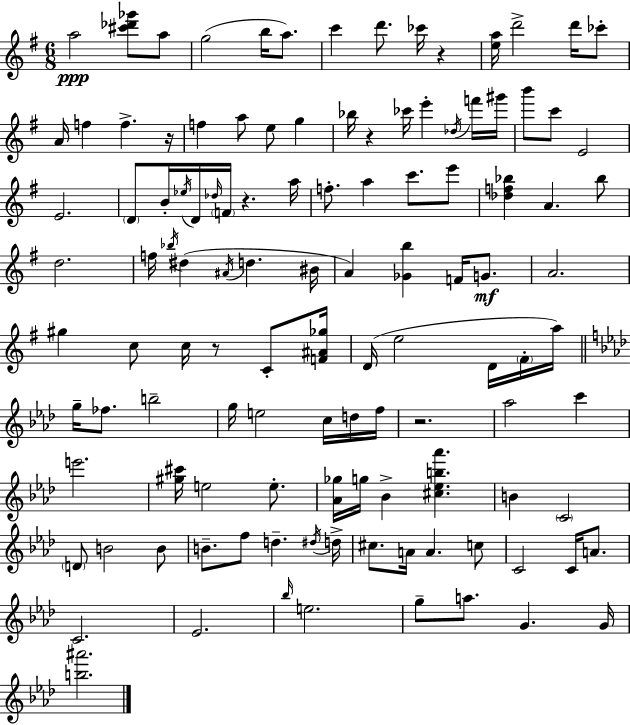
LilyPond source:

{
  \clef treble
  \numericTimeSignature
  \time 6/8
  \key g \major
  a''2\ppp <cis''' des''' ges'''>8 a''8 | g''2( b''16 a''8.) | c'''4 d'''8. ces'''16 r4 | <e'' a''>16 d'''2-> d'''16 ces'''8-. | \break a'16 f''4 f''4.-> r16 | f''4 a''8 e''8 g''4 | bes''16 r4 ces'''16 e'''4-. \acciaccatura { des''16 } f'''16 gis'''16 | b'''8 c'''8 e'2 | \break e'2. | \parenthesize d'8 b'16-. \acciaccatura { ees''16 } d'16 \grace { des''16 } \parenthesize f'16 r4. a''16 | f''8.-. a''4 c'''8. e'''8 | <des'' f'' bes''>4 a'4. bes''8 | \break d''2. | f''16 \acciaccatura { bes''16 } dis''4( \acciaccatura { ais'16 } d''4. bis'16 | a'4) <ges' b''>4 f'16 g'8.\mf | a'2. | \break gis''4 c''8 c''16 r8 c'8-. <f' ais' ges''>16 | d'16( e''2 d'16 \parenthesize fis'16-. a''16) | \bar "||" \break \key aes \major g''16-- fes''8. b''2-- | g''16 e''2 c''16 d''16 f''16 | r2. | aes''2 c'''4 | \break e'''2. | <gis'' cis'''>16 e''2 e''8.-. | <aes' ges''>16 g''16 bes'4-> <cis'' ees'' b'' aes'''>4. | b'4 \parenthesize c'2 | \break \parenthesize d'8 b'2 b'8 | b'8.-- f''8 d''4.-- \acciaccatura { dis''16 } d''16-> | cis''8. a'16 a'4. c''8 | c'2 c'16 a'8. | \break c'2. | ees'2. | \grace { bes''16 } e''2. | g''8-- a''8. g'4. g'16 | \break <b'' ais'''>2. | \bar "|."
}